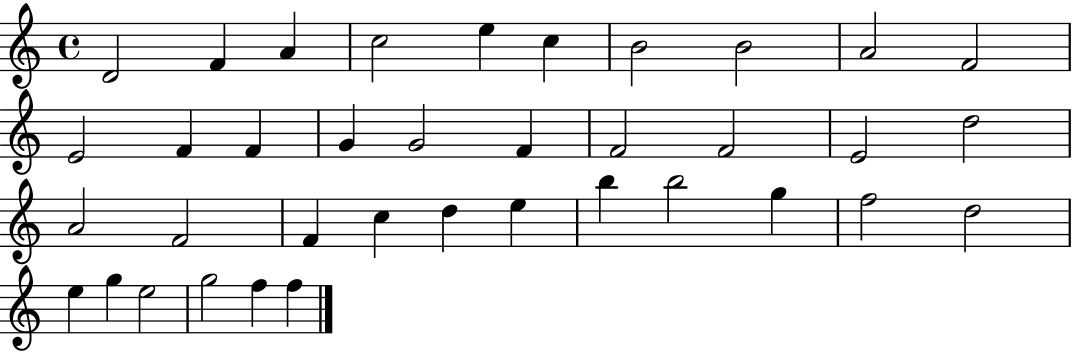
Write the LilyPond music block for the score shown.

{
  \clef treble
  \time 4/4
  \defaultTimeSignature
  \key c \major
  d'2 f'4 a'4 | c''2 e''4 c''4 | b'2 b'2 | a'2 f'2 | \break e'2 f'4 f'4 | g'4 g'2 f'4 | f'2 f'2 | e'2 d''2 | \break a'2 f'2 | f'4 c''4 d''4 e''4 | b''4 b''2 g''4 | f''2 d''2 | \break e''4 g''4 e''2 | g''2 f''4 f''4 | \bar "|."
}